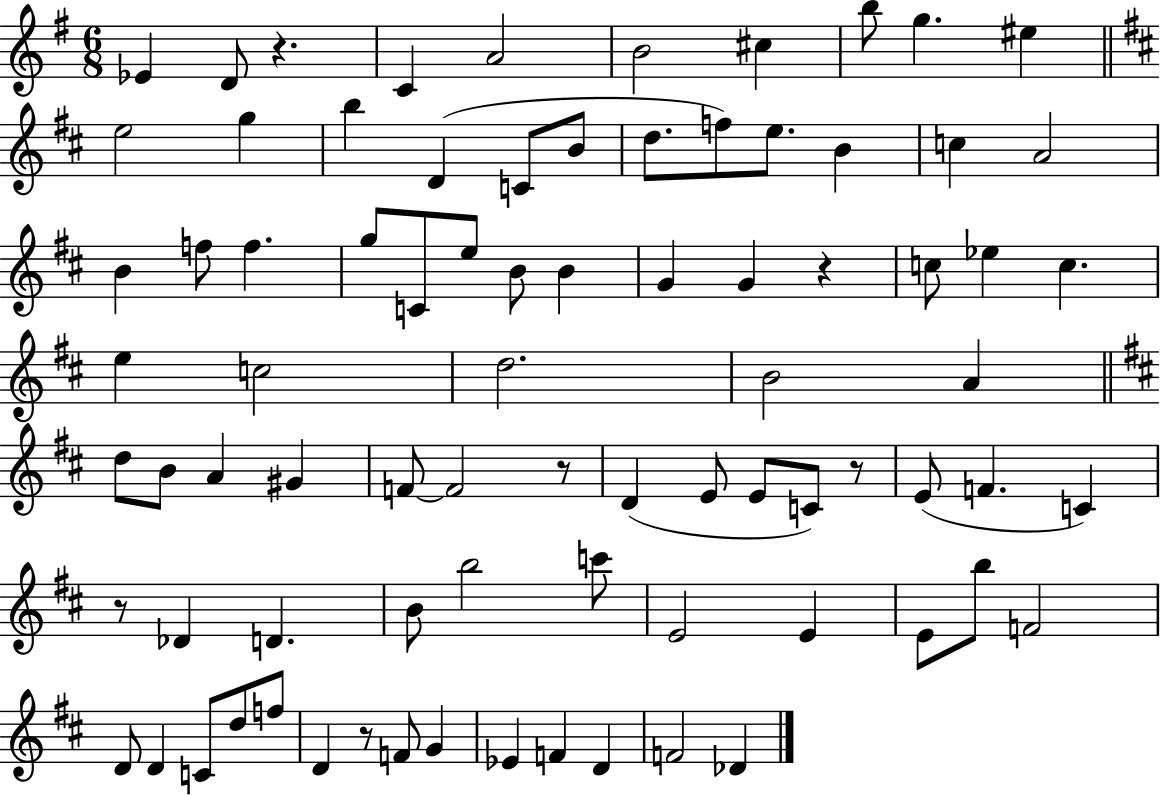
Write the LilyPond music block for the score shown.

{
  \clef treble
  \numericTimeSignature
  \time 6/8
  \key g \major
  ees'4 d'8 r4. | c'4 a'2 | b'2 cis''4 | b''8 g''4. eis''4 | \break \bar "||" \break \key d \major e''2 g''4 | b''4 d'4( c'8 b'8 | d''8. f''8) e''8. b'4 | c''4 a'2 | \break b'4 f''8 f''4. | g''8 c'8 e''8 b'8 b'4 | g'4 g'4 r4 | c''8 ees''4 c''4. | \break e''4 c''2 | d''2. | b'2 a'4 | \bar "||" \break \key b \minor d''8 b'8 a'4 gis'4 | f'8~ f'2 r8 | d'4( e'8 e'8 c'8) r8 | e'8( f'4. c'4) | \break r8 des'4 d'4. | b'8 b''2 c'''8 | e'2 e'4 | e'8 b''8 f'2 | \break d'8 d'4 c'8 d''8 f''8 | d'4 r8 f'8 g'4 | ees'4 f'4 d'4 | f'2 des'4 | \break \bar "|."
}